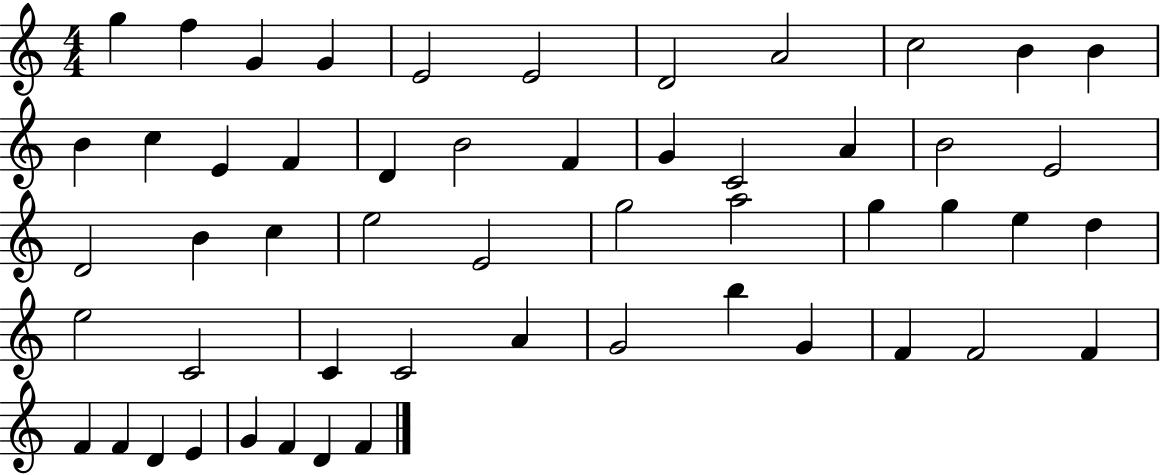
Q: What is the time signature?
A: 4/4